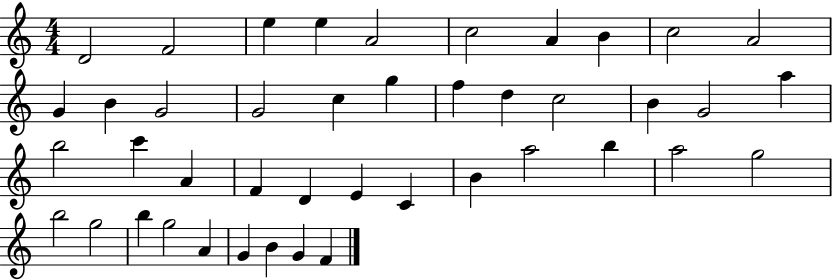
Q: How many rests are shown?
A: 0